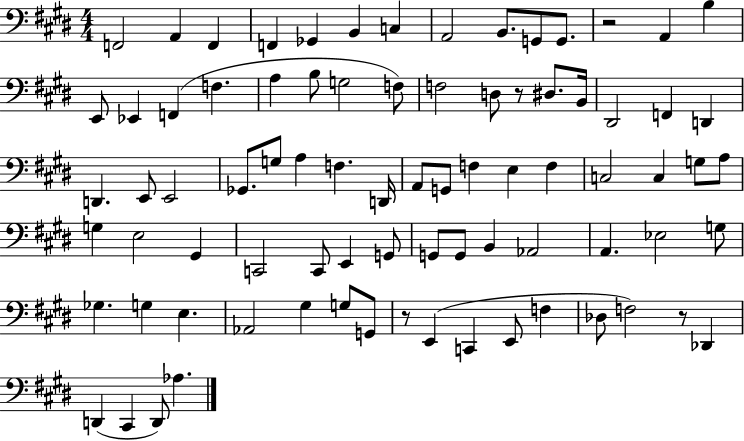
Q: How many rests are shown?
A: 4